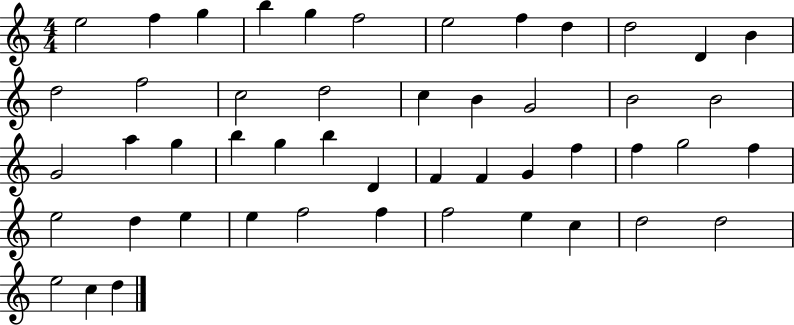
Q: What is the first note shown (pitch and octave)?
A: E5